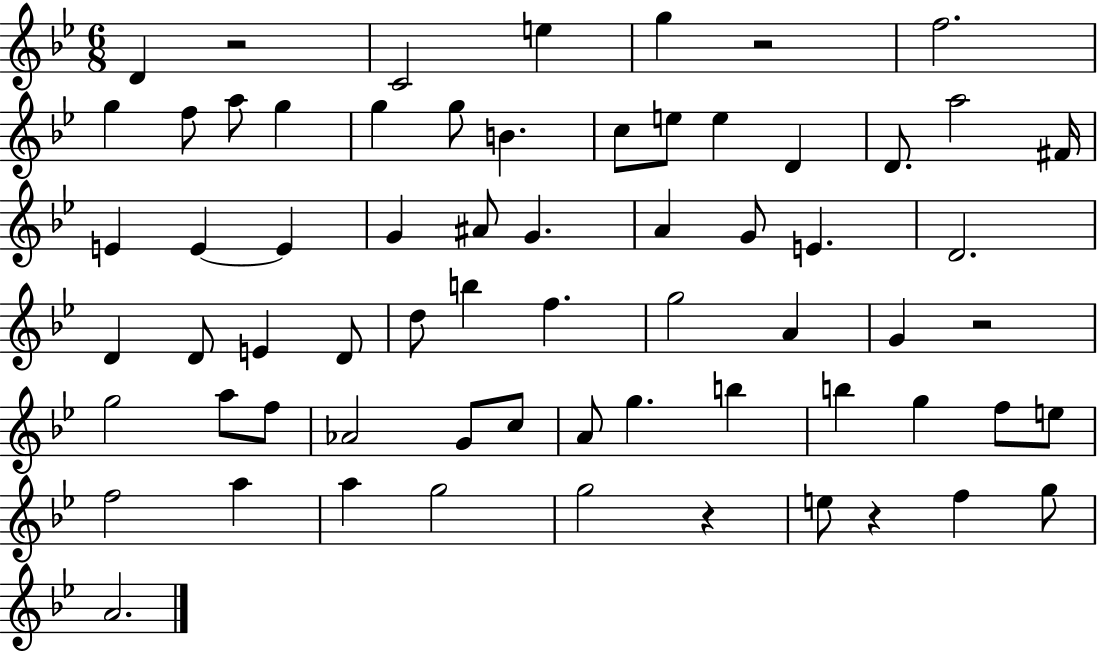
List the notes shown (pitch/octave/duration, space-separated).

D4/q R/h C4/h E5/q G5/q R/h F5/h. G5/q F5/e A5/e G5/q G5/q G5/e B4/q. C5/e E5/e E5/q D4/q D4/e. A5/h F#4/s E4/q E4/q E4/q G4/q A#4/e G4/q. A4/q G4/e E4/q. D4/h. D4/q D4/e E4/q D4/e D5/e B5/q F5/q. G5/h A4/q G4/q R/h G5/h A5/e F5/e Ab4/h G4/e C5/e A4/e G5/q. B5/q B5/q G5/q F5/e E5/e F5/h A5/q A5/q G5/h G5/h R/q E5/e R/q F5/q G5/e A4/h.